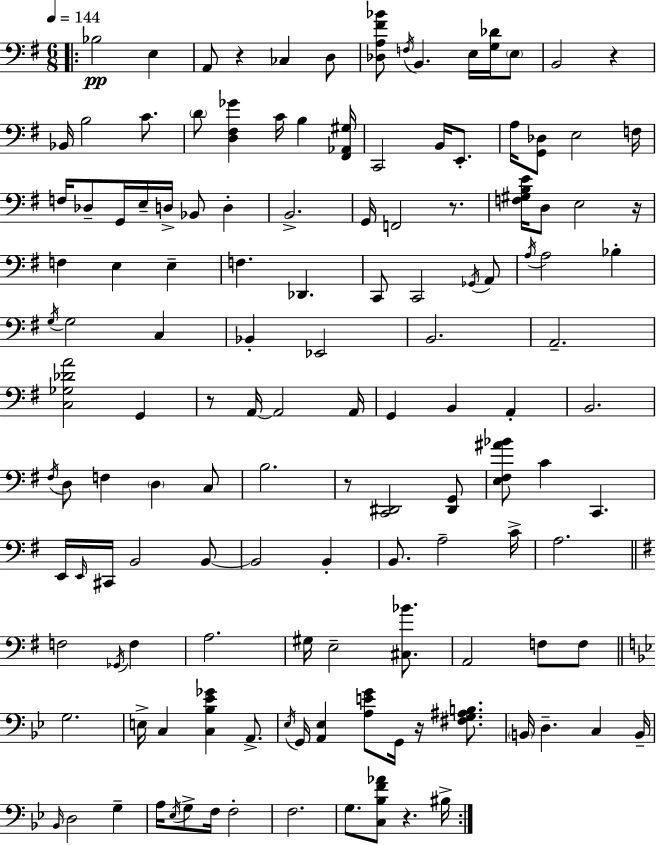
{
  \clef bass
  \numericTimeSignature
  \time 6/8
  \key e \minor
  \tempo 4 = 144
  \repeat volta 2 { \bar ".|:" bes2\pp e4 | a,8 r4 ces4 d8 | <des a fis' bes'>8 \acciaccatura { f16 } b,4. e16 <g des'>16 \parenthesize e8 | b,2 r4 | \break bes,16 b2 c'8. | \parenthesize d'8 <d fis ges'>4 c'16 b4 <fis, aes, gis>16 | c,2 b,16 e,8.-. | a16 <g, des>8 e2 f16 | \break f16 des8-- g,16 e16-- d16-> bes,8 d4-. | b,2.-> | g,16 f,2 r8. | <f gis b e'>16 d8 e2 r16 | \break f4 e4 e4-- | f4. des,4. | c,8 c,2 \acciaccatura { ges,16 } a,8 | \acciaccatura { a16 } a2 bes4-. | \break \acciaccatura { g16 } g2 c4 | bes,4-. ees,2 | b,2. | a,2.-- | \break <c ges des' a'>2 g,4 | r8 a,16~ a,2 a,16 | g,4 b,4 a,4-. | b,2. | \break \acciaccatura { fis16 } d8 f4 \parenthesize d4 c8 | b2. | r8 <c, dis,>2 <dis, g,>8 | <e fis ais' bes'>8 c'4 c,4. | \break e,16 \grace { e,16 } cis,16 b,2 b,8~ | b,2 b,4-. | b,8. a2-- c'16-> | a2. | \break \bar "||" \break \key g \major f2 \acciaccatura { ges,16 } f4 | a2. | gis16 e2-- <cis bes'>8. | a,2 f8 f8 | \break \bar "||" \break \key bes \major g2. | e16-> c4 <c bes ees' ges'>4 a,8.-> | \acciaccatura { ees16 } g,16 <a, ees>4 <a e' g'>8 g,16 r16 <fis g ais b>8. | \parenthesize b,16 d4.-- c4 b,16-- | \break \grace { bes,16 } d2 g4-- | a16 \acciaccatura { ees16 } g8-> f16 f2-. | f2. | g8. <c bes f' aes'>8 r4. bis16-> | \break }
}